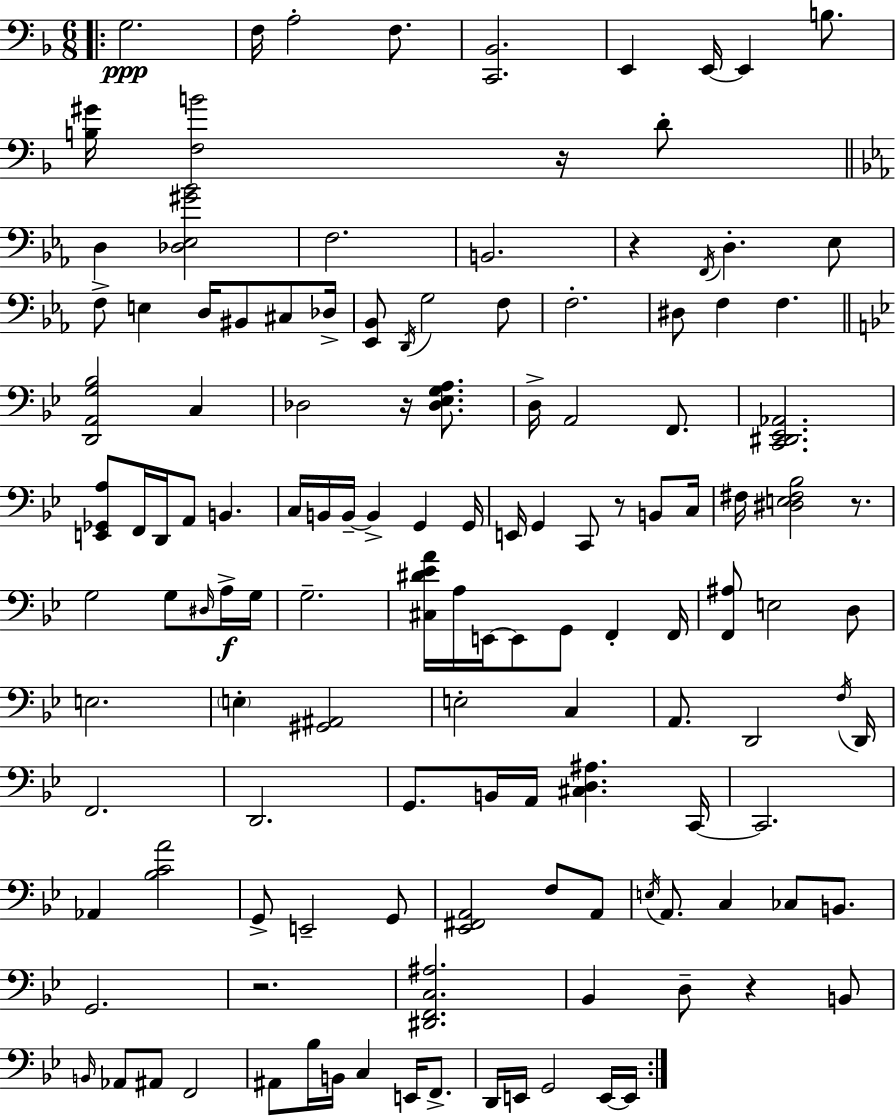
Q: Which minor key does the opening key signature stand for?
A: D minor